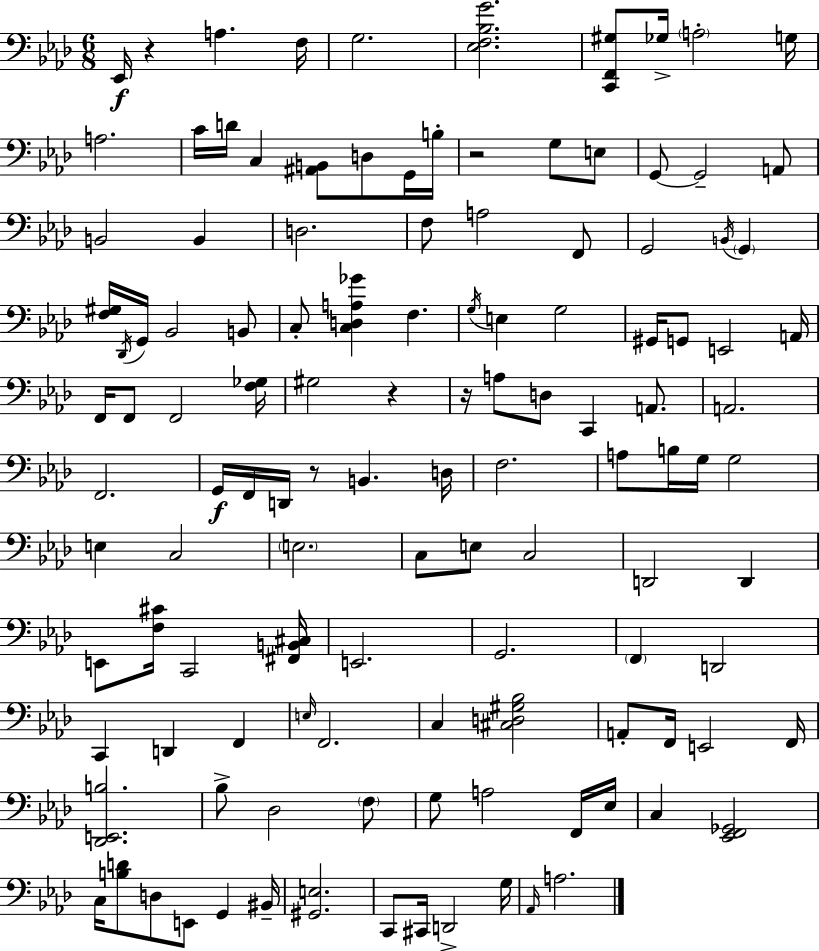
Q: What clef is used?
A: bass